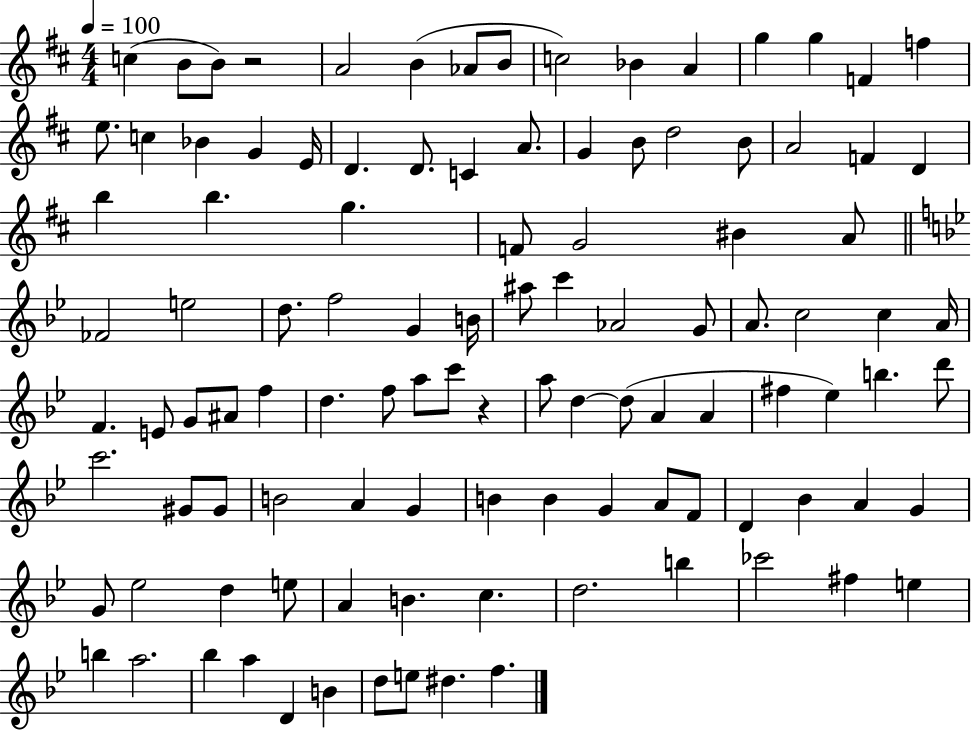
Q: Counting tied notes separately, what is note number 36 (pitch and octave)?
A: B#4